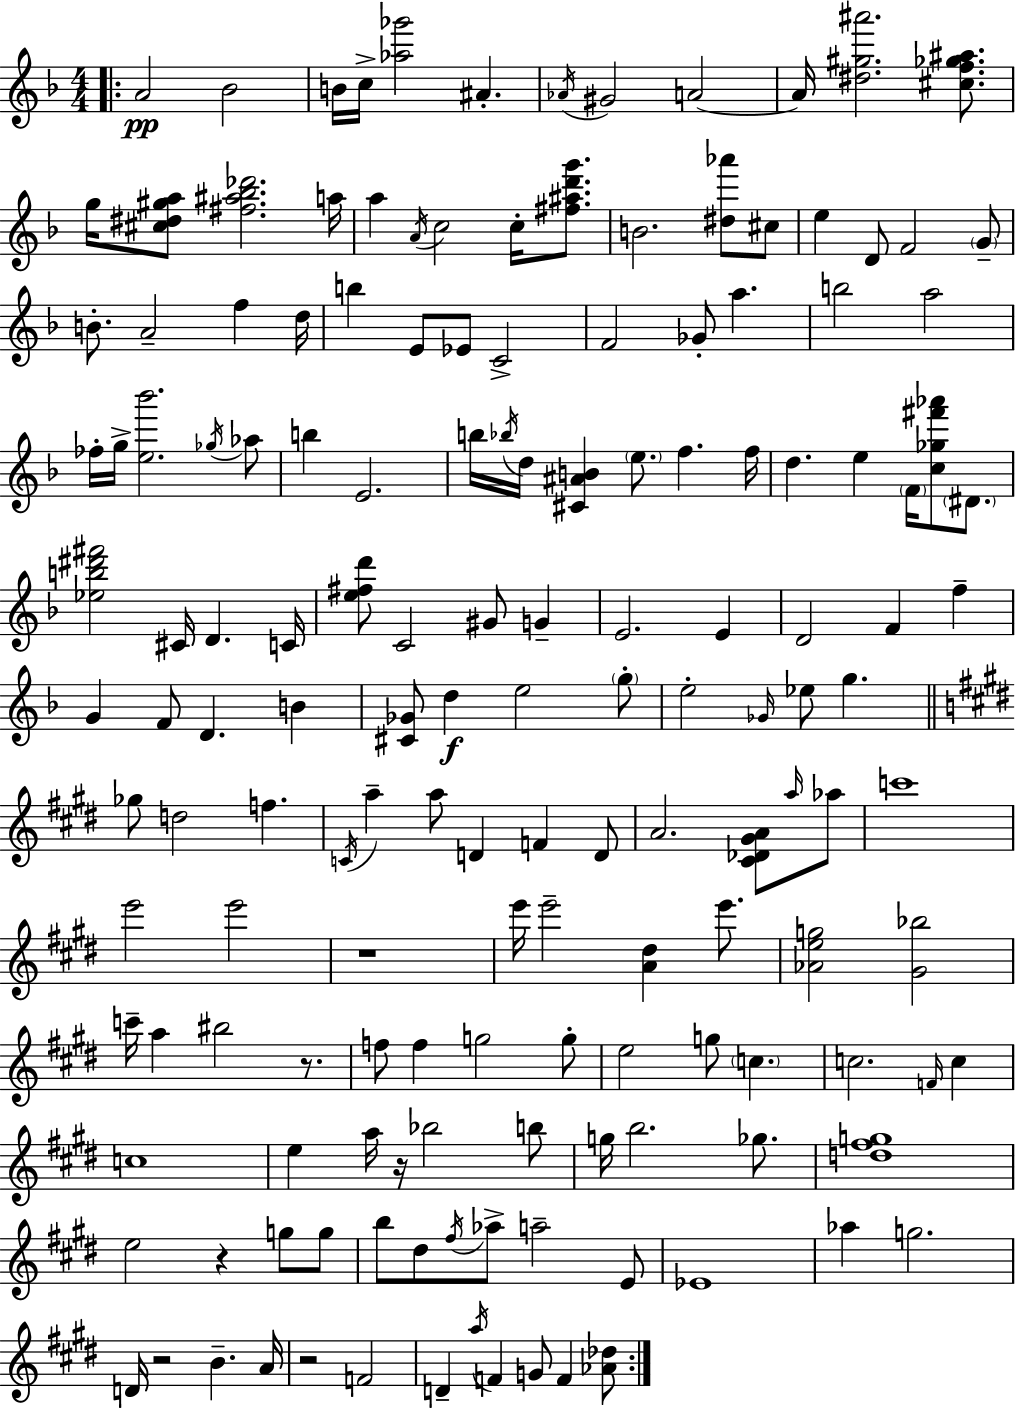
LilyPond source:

{
  \clef treble
  \numericTimeSignature
  \time 4/4
  \key f \major
  \repeat volta 2 { \bar ".|:" a'2\pp bes'2 | b'16 c''16-> <aes'' ges'''>2 ais'4.-. | \acciaccatura { aes'16 } gis'2 a'2~ | a'16 <dis'' gis'' ais'''>2. <cis'' f'' ges'' ais''>8. | \break g''16 <cis'' dis'' gis'' a''>8 <fis'' ais'' bes'' des'''>2. a''16 | a''4 \acciaccatura { a'16 } c''2 c''16-. <fis'' ais'' d''' g'''>8. | b'2. <dis'' aes'''>8 cis''8 | e''4 d'8 f'2 \parenthesize g'8-- | \break b'8.-. a'2-- f''4 d''16 | b''4 e'8 ees'8 c'2-> | f'2 ges'8-. a''4. | b''2 a''2 | \break fes''16-. g''16-> <e'' bes'''>2. \acciaccatura { ges''16 } aes''8 | b''4 e'2. | b''16 \acciaccatura { bes''16 } d''16 <cis' ais' b'>4 \parenthesize e''8. f''4. f''16 | d''4. e''4 \parenthesize f'16 <c'' ges'' fis''' aes'''>8 \parenthesize dis'8. | \break <ees'' b'' dis''' fis'''>2 cis'16 d'4. c'16 | <e'' fis'' d'''>8 c'2 gis'8 g'4-- | e'2. e'4 | d'2 f'4 f''4-- | \break g'4 f'8 d'4. b'4 | <cis' ges'>8 d''4\f e''2 \parenthesize g''8-. | e''2-. \grace { ges'16 } ees''8 g''4. | \bar "||" \break \key e \major ges''8 d''2 f''4. | \acciaccatura { c'16 } a''4-- a''8 d'4 f'4 d'8 | a'2. <cis' des' gis' a'>8 \grace { a''16 } aes''8 | c'''1 | \break e'''2 e'''2 | r1 | e'''16 e'''2-- <a' dis''>4 e'''8. | <aes' e'' g''>2 <gis' bes''>2 | \break c'''16-- a''4 bis''2 r8. | f''8 f''4 g''2 g''8-. | e''2 g''8 \parenthesize c''4. | c''2. \grace { f'16 } c''4 | \break c''1 | e''4 a''16 r16 bes''2 b''8 | g''16 b''2. ges''8. | <d'' fis'' g''>1 | \break e''2 r4 g''8 g''8 | b''8 dis''8 \acciaccatura { fis''16 } aes''8-> a''2-- e'8 | ees'1 | aes''4 g''2. | \break d'16 r2 b'4.-- a'16 | r2 f'2 | d'4-- \acciaccatura { a''16 } f'4 g'8 f'4 <aes' des''>8 | }
}